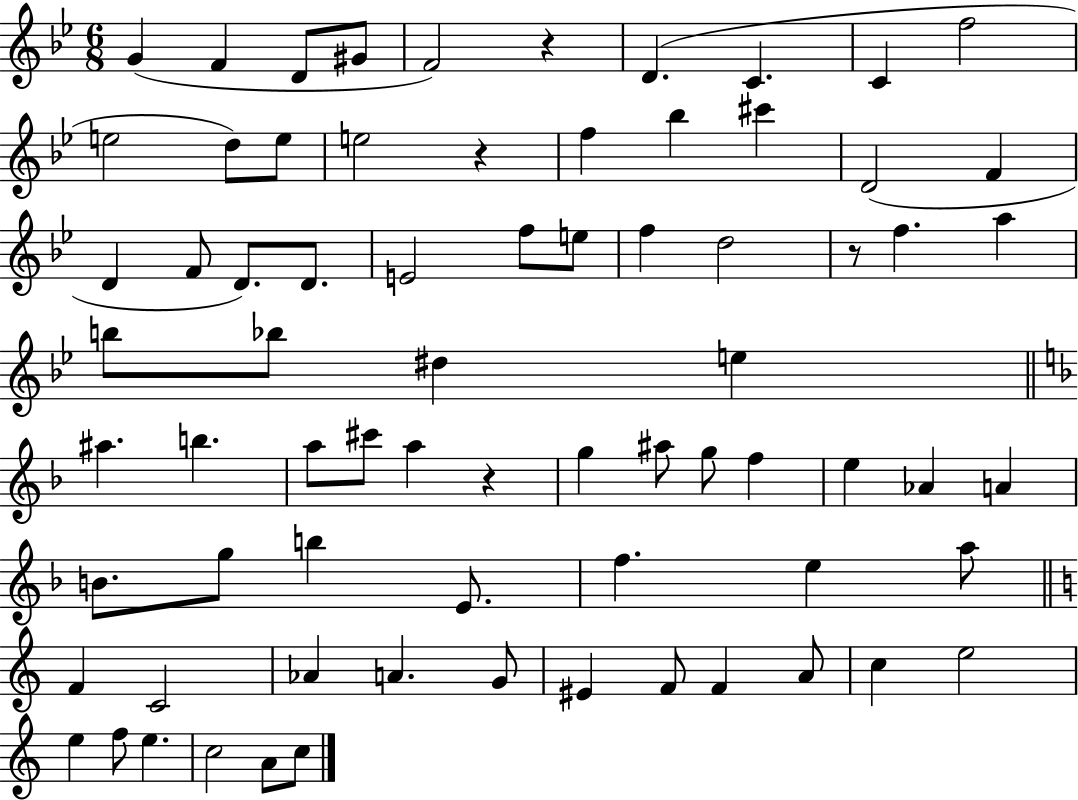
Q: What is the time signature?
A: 6/8